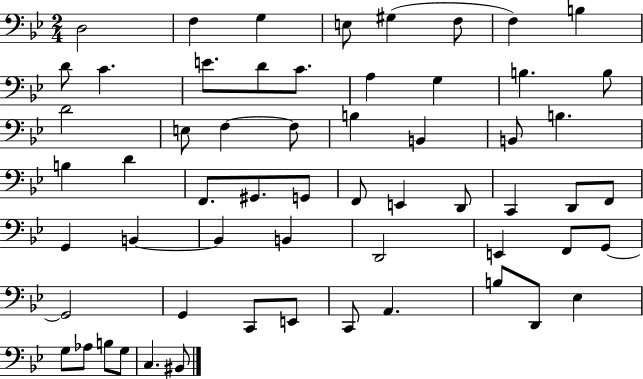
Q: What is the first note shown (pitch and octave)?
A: D3